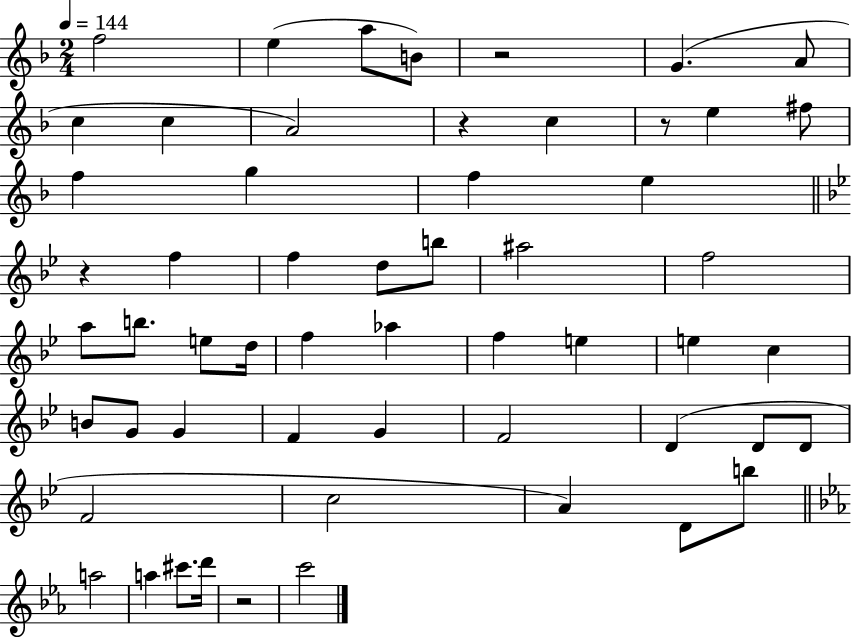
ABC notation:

X:1
T:
M:2/4
L:1/8
Q:1/4=144
K:F
f4 | (e2 a =B) | z4 | (G3 A |
c2 c2 | A4) | z2 c2 | z e2 ^f |
f2 g2 | f2 e2 ||
K:Bb
z2 f2 | f2 d =b | ^a4 | f4 |
a =b3/2 =e d/2 | f2 _a2 | f2 =e2 | =e2 c2 |
=B G G2 | F2 G2 | F4 | (D2 D D |
F4 | c4 | A2) D =b ||
K:Cm
=a4 | =a2 ^c'3/2 d'/2 | z4 | c'4 |]